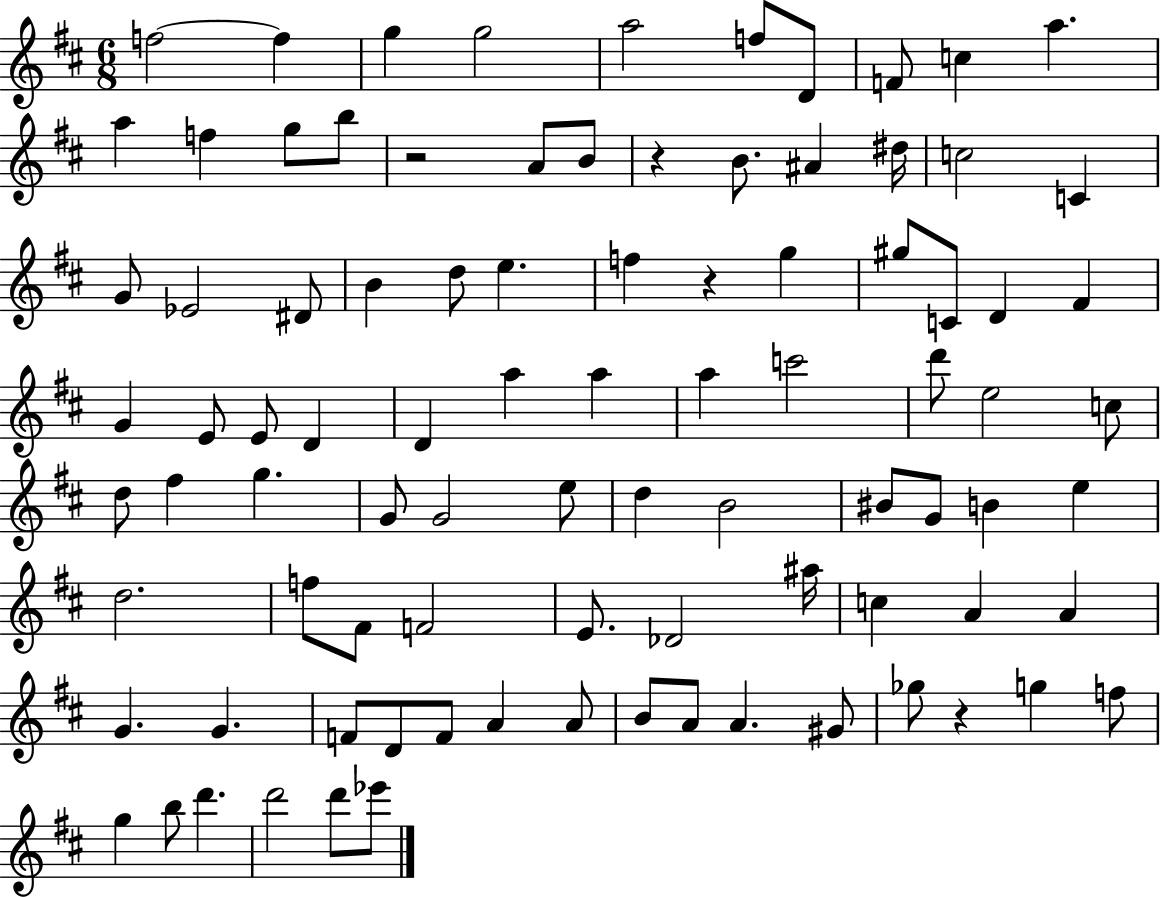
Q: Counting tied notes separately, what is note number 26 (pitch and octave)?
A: D5